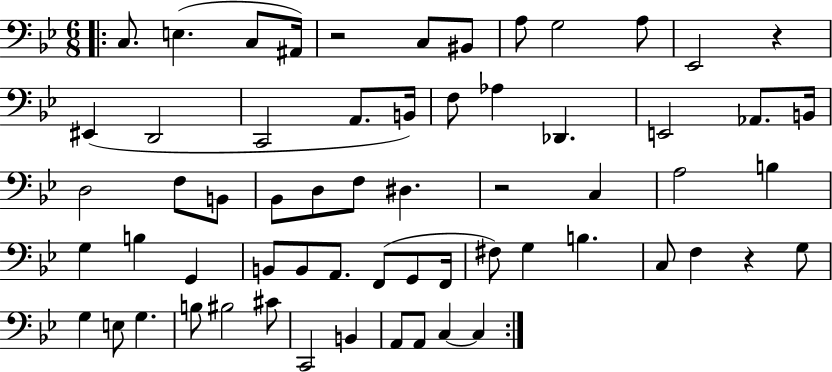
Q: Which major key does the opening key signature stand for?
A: Bb major